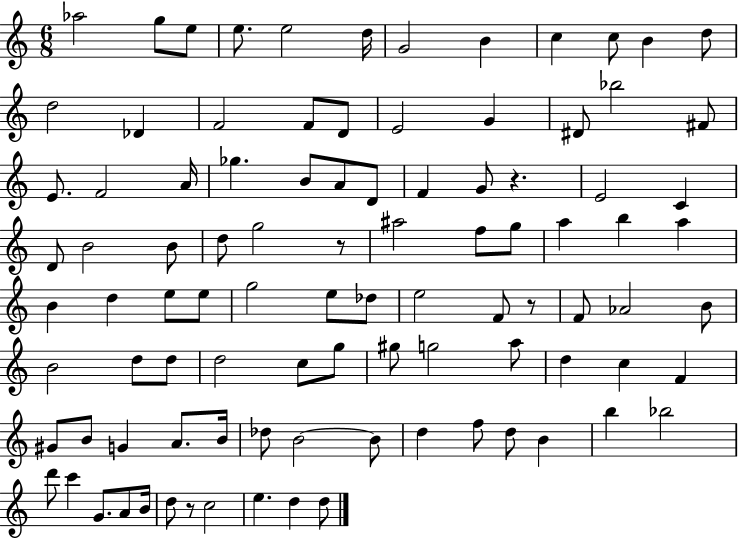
Ab5/h G5/e E5/e E5/e. E5/h D5/s G4/h B4/q C5/q C5/e B4/q D5/e D5/h Db4/q F4/h F4/e D4/e E4/h G4/q D#4/e Bb5/h F#4/e E4/e. F4/h A4/s Gb5/q. B4/e A4/e D4/e F4/q G4/e R/q. E4/h C4/q D4/e B4/h B4/e D5/e G5/h R/e A#5/h F5/e G5/e A5/q B5/q A5/q B4/q D5/q E5/e E5/e G5/h E5/e Db5/e E5/h F4/e R/e F4/e Ab4/h B4/e B4/h D5/e D5/e D5/h C5/e G5/e G#5/e G5/h A5/e D5/q C5/q F4/q G#4/e B4/e G4/q A4/e. B4/s Db5/e B4/h B4/e D5/q F5/e D5/e B4/q B5/q Bb5/h D6/e C6/q G4/e. A4/e B4/s D5/e R/e C5/h E5/q. D5/q D5/e